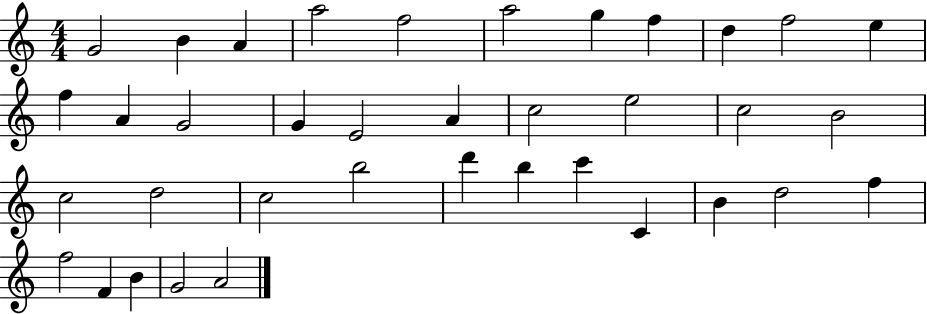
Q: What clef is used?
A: treble